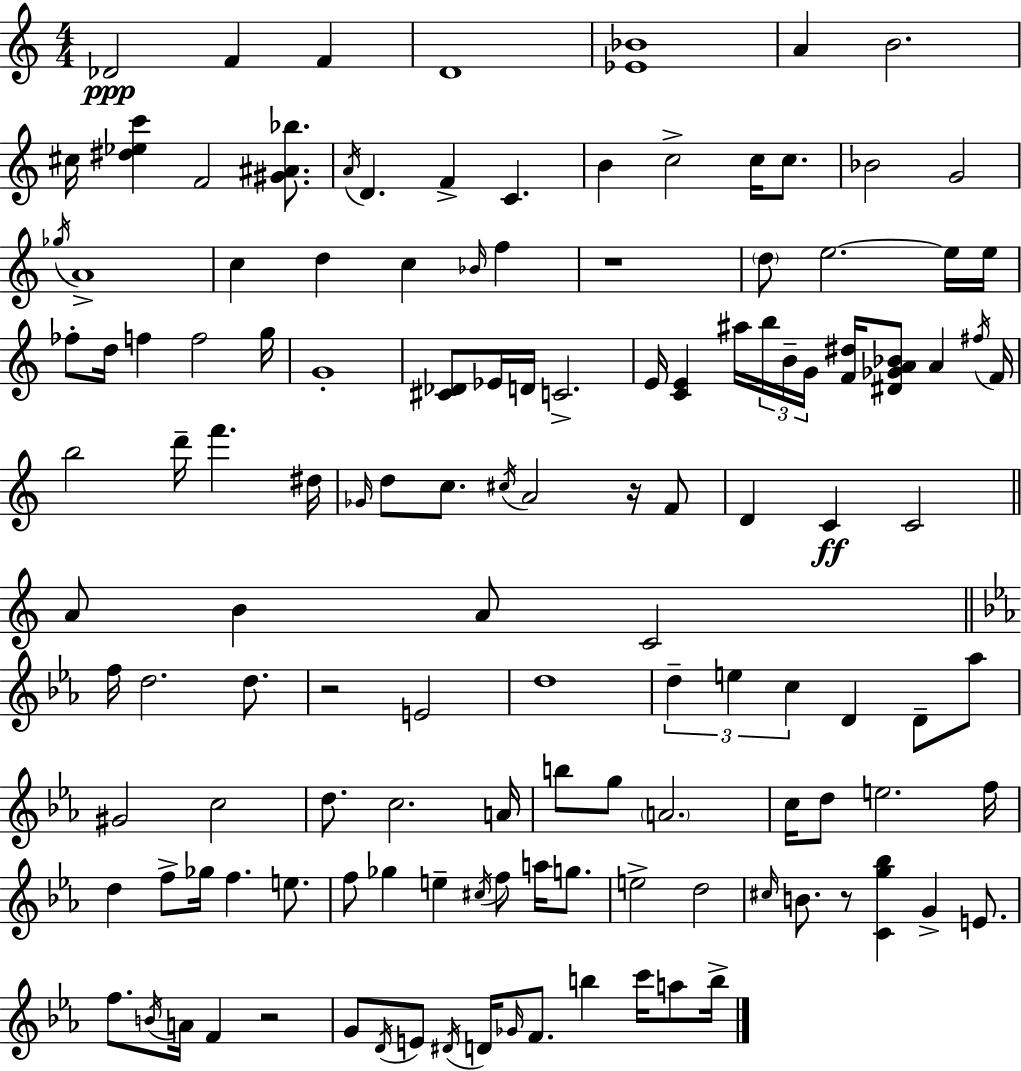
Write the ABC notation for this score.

X:1
T:
M:4/4
L:1/8
K:C
!ppp!_D4 F2 F2 | D8 | [_E_B]8 | A2 B6 |
^c/2 [^d_e=c']2 F4 [^G^A_b]3/2 | {/A/2} D3 !accent!F2 C3 | B2 !accent!c4 c/2 c3/2 | _B4 G4 |
{/_g/2} !accent!A8 | c2 d2 c2 {_B/2} f2 | z8 | d e6- e/2 e/2 |
._f d/2 =f2 =f4 g/2 | .G8 | [^C_D] _E/2 =D/2 !accent!=C6 | E/2 [CE]2 ^a/2 (3b/2 !tenuto!B/2 G/2 [F^d]/2 [^D_G=A_B] =A2 {/^f/2} =F/2 |
b4 !tenuto!d'/2 f'3 ^d/2 | {_G/2} d c3/2 {/^c/2} A4 z/2 F | D2 !ff!C2 C4 ||
K:Am
A B2 A C4 ||
K:Cm
f/2 d6 d3/2 | z4 =E4 | d8 | (3!tenuto!d2 =e2 c2 D2 !tenuto!D a |
^G4 c4 | d3/2 c6 =A/2 | =b g =A6 | c/2 d =e6 f/2 |
d2 !accent!f _g/2 f3 =e3/2 | f _g2 !tenuto!=e2 {/^c/2} f =a/2 =g3/2 | !accent!=e4 d4 | {^c/2} =B3/2 z [=Cg_b]2 !accent!G2 =E3/2 |
f3/2 {/=B/2} =A/2 F2 z4 | G {/D/2} =E {/^D/2} =D/2 {_G/2} F3/2 =b2 c'/2 =a !accent!=b/2 |]